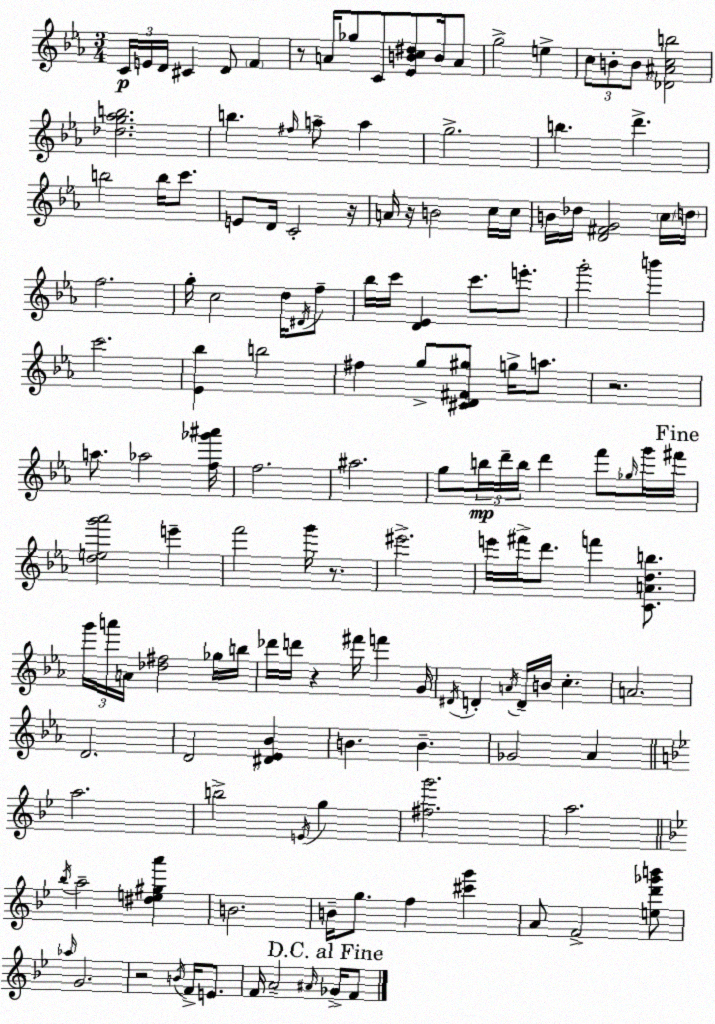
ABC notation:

X:1
T:
M:3/4
L:1/8
K:Eb
(3!p!C/2 =E/2 D/2 ^C2 D F2 | z =A/2 _g C [E=Bc^d] =B/2 =A | !accent!g4 !accent!=e2 | (3c .=B =B [_D^Ac=b]4 |
[_dga=b]6 | =b3 {^f/2} !tenuto!=a =a2 | !accent!g6 | =b3 !accent!d'3 |
=b4 =b/2 c'3/2 | =E D/2 .C4 z/2 | =A/2 z/2 =B4 c/2 c/2 | =B/2 _d/2 [=D^FG]4 c/2 =d/2 |
f6 | .g/2 c4 d/2 {/^D/2} !tenuto!f | b/2 c'/2 [DE]2 c'3/2 .=e'3/2 | .g'4 =b'2 |
c'6 | [Eb]2 =b4 | ^f2 !accent!g [^CD^F^g] !accent!=g/2 =a3/2 | z6 |
=a3/2 _a4 [f_g'^a']/2 | f6 | ^a6 | g (3!mp!=b/2 !tenuto!d'/2 =b/2 d'2 f' {_g/2} =g'/2 ^f'/2 "^Fine"|
[d=eg'a']4 !tenuto!=e'2 | f'4 g'/2 z3/2 | !accent!^e'6 | =e'/2 !accent!^f'/2 d'3/2 =f'2 [C=Ad=b]3/2 |
(3g'/2 =a'/2 =A/2 [_d^f]4 _g/2 =b/2 | _d'/2 =d'/2 z2 ^f'/2 =f'2 G/2 | {/^D/2} .=D2 {/=A/2} !tenuto!=D/2 =B/2 .c3 | =A6 |
D6 | D4 [^DEB]2 | =B3 !tenuto!=B3 | _G4 A2 ||
K:Gm
a6 | !accent!=b4 {/=E/2} g2 | [^fg']6 | a6 ||
K:Gm
{/b/2} !tenuto!a4 [^d=e^ga']2 | =B6 | !tenuto!=B/2 g3/2 f2 [^c'g']2 | A !accent!F4 [=ed'_g'=b'] |
{_a/2} G6 | z4 {/=B/2} !accent!F/2 =E3/2 | F/2 !tenuto!A4 {^A/2} !accent!_G/2 F "^D.C. al Fine"|]